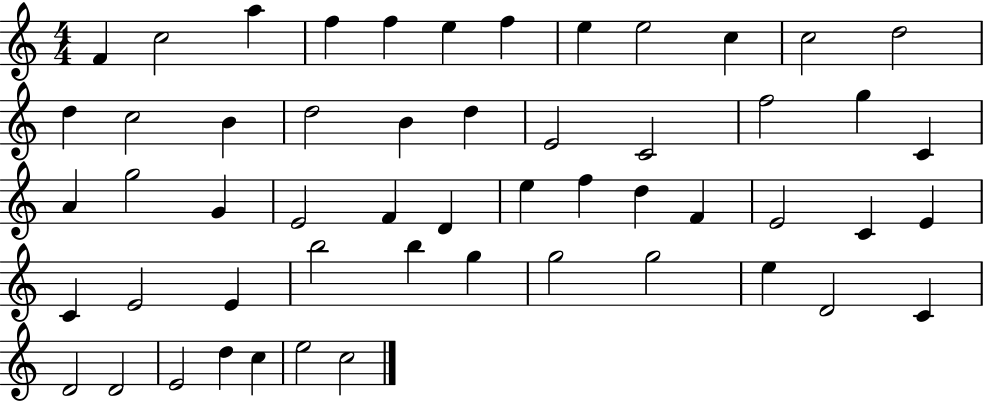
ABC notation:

X:1
T:
M:4/4
L:1/8
K:C
F2 c4 a2 | f2 f2 e2 f2 | e2 e4 c2 | c4 d4 |
d2 c4 B2 | d4 B2 d2 | E4 C4 | f4 g2 C2 |
A2 g4 G2 | E4 F2 D2 | e2 f2 d2 F2 | E4 C2 E2 |
C2 E4 E2 | b4 b2 g2 | g4 g4 | e2 D4 C2 |
D4 D4 | E4 d2 c2 | e4 c4 |]